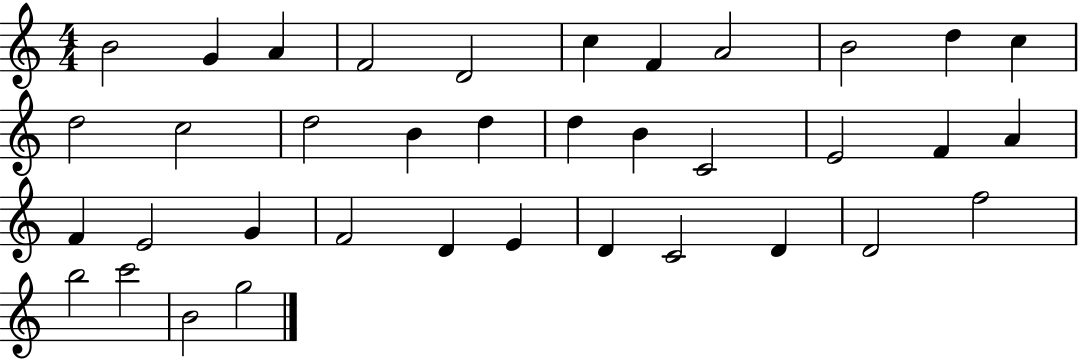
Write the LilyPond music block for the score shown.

{
  \clef treble
  \numericTimeSignature
  \time 4/4
  \key c \major
  b'2 g'4 a'4 | f'2 d'2 | c''4 f'4 a'2 | b'2 d''4 c''4 | \break d''2 c''2 | d''2 b'4 d''4 | d''4 b'4 c'2 | e'2 f'4 a'4 | \break f'4 e'2 g'4 | f'2 d'4 e'4 | d'4 c'2 d'4 | d'2 f''2 | \break b''2 c'''2 | b'2 g''2 | \bar "|."
}